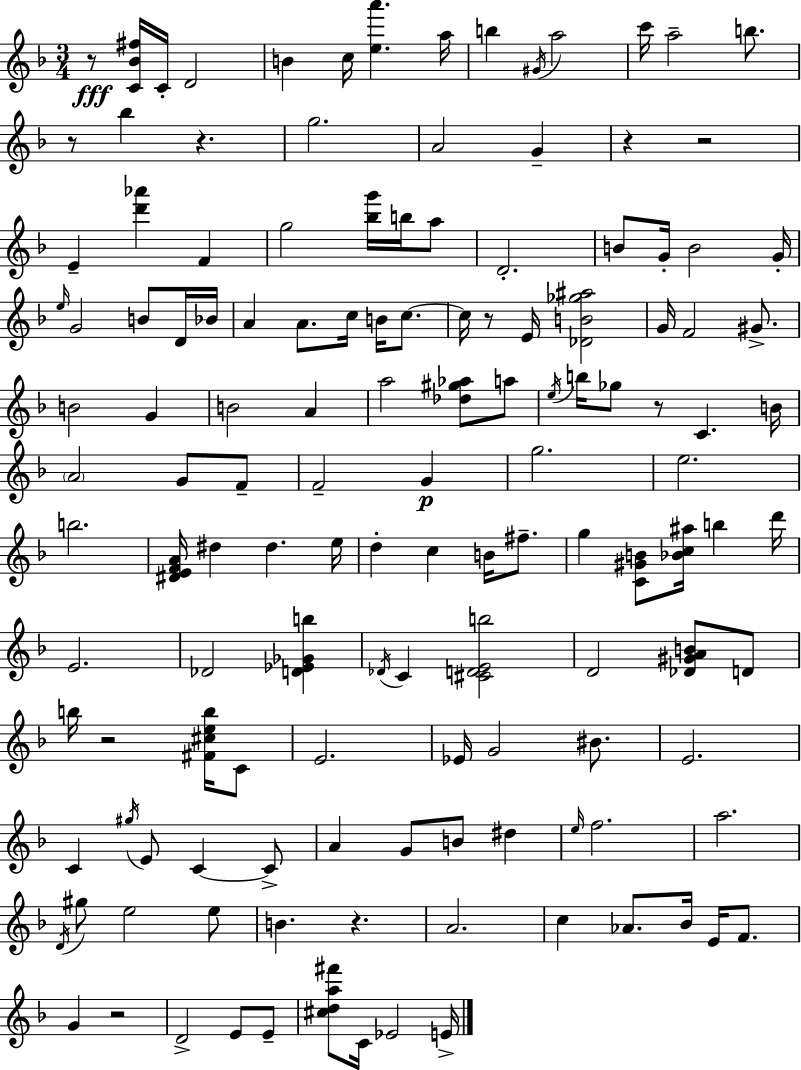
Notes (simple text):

R/e [C4,Bb4,F#5]/s C4/s D4/h B4/q C5/s [E5,A6]/q. A5/s B5/q {G#4/s} A5/h C6/s A5/h B5/e. R/e Bb5/q R/q. G5/h. A4/h G4/q R/q R/h E4/q [D6,Ab6]/q F4/q G5/h [Bb5,G6]/s B5/s A5/e D4/h. B4/e G4/s B4/h G4/s {E5/s} G4/h B4/e D4/s Bb4/s A4/q A4/e. C5/s B4/s C5/e. C5/s R/e E4/s [Db4,B4,Gb5,A#5]/h G4/s F4/h G#4/e. B4/h G4/q B4/h A4/q A5/h [Db5,G#5,Ab5]/e A5/e {E5/s} B5/s Gb5/e R/e C4/q. B4/s A4/h G4/e F4/e F4/h G4/q G5/h. E5/h. B5/h. [D#4,E4,F4,A4]/s D#5/q D#5/q. E5/s D5/q C5/q B4/s F#5/e. G5/q [C4,G#4,B4]/e [Bb4,C5,A#5]/s B5/q D6/s E4/h. Db4/h [D4,Eb4,Gb4,B5]/q {Db4/s} C4/q [C#4,D4,E4,B5]/h D4/h [Db4,G#4,A4,B4]/e D4/e B5/s R/h [F#4,C#5,E5,B5]/s C4/e E4/h. Eb4/s G4/h B#4/e. E4/h. C4/q {G#5/s} E4/e C4/q C4/e A4/q G4/e B4/e D#5/q {E5/s} F5/h. A5/h. {D4/s} G#5/e E5/h E5/e B4/q. R/q. A4/h. C5/q Ab4/e. Bb4/s E4/s F4/e. G4/q R/h D4/h E4/e E4/e [C#5,D5,A5,F#6]/e C4/s Eb4/h E4/s